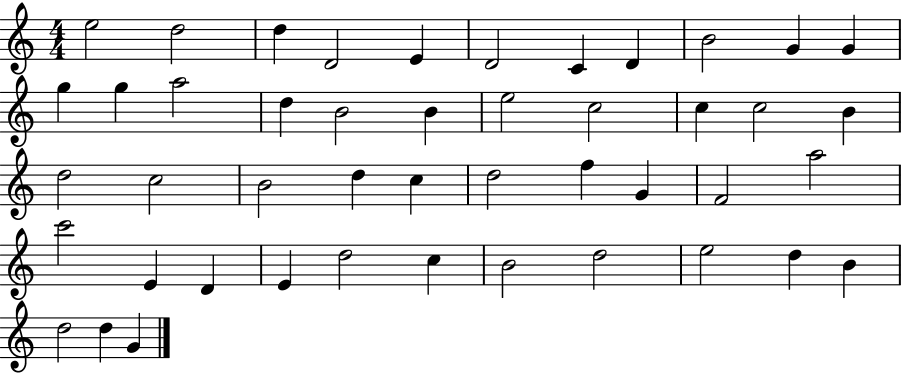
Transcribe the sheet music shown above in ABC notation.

X:1
T:
M:4/4
L:1/8
K:C
e4 d4 | d2 D4 E2 | D4 C2 D2 | B4 G2 G2 |
g2 g2 a4 | d2 B4 B2 | e4 c4 | c2 c4 B2 |
d4 c4 | B4 d2 c2 | d4 f2 G2 | F4 a4 |
c'4 E2 D2 | E2 d4 c2 | B4 d4 | e4 d2 B2 |
d4 d2 G2 |]